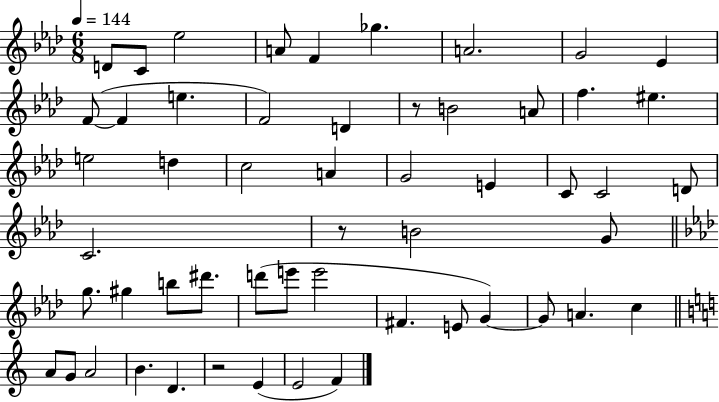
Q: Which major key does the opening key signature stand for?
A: Ab major